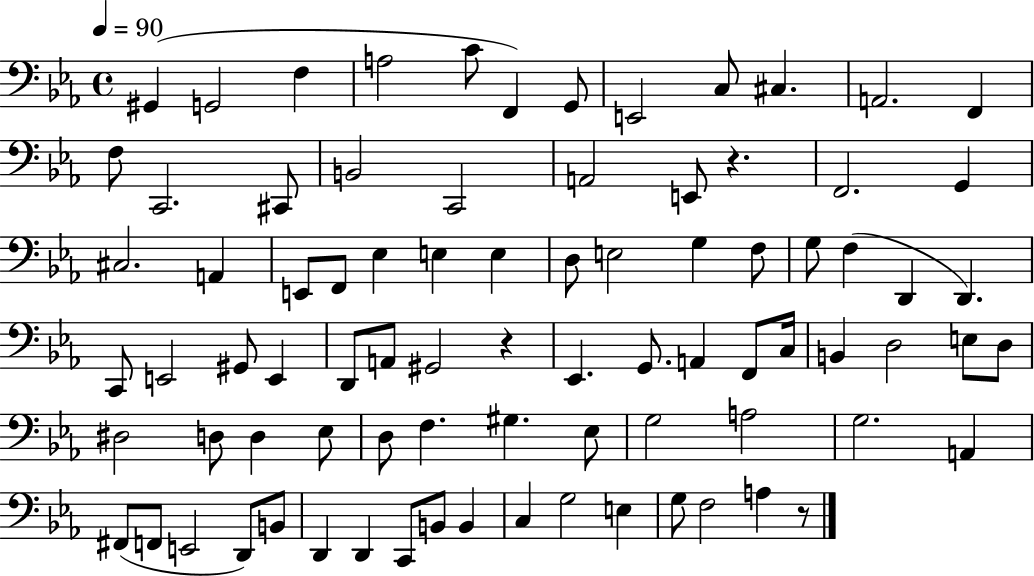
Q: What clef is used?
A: bass